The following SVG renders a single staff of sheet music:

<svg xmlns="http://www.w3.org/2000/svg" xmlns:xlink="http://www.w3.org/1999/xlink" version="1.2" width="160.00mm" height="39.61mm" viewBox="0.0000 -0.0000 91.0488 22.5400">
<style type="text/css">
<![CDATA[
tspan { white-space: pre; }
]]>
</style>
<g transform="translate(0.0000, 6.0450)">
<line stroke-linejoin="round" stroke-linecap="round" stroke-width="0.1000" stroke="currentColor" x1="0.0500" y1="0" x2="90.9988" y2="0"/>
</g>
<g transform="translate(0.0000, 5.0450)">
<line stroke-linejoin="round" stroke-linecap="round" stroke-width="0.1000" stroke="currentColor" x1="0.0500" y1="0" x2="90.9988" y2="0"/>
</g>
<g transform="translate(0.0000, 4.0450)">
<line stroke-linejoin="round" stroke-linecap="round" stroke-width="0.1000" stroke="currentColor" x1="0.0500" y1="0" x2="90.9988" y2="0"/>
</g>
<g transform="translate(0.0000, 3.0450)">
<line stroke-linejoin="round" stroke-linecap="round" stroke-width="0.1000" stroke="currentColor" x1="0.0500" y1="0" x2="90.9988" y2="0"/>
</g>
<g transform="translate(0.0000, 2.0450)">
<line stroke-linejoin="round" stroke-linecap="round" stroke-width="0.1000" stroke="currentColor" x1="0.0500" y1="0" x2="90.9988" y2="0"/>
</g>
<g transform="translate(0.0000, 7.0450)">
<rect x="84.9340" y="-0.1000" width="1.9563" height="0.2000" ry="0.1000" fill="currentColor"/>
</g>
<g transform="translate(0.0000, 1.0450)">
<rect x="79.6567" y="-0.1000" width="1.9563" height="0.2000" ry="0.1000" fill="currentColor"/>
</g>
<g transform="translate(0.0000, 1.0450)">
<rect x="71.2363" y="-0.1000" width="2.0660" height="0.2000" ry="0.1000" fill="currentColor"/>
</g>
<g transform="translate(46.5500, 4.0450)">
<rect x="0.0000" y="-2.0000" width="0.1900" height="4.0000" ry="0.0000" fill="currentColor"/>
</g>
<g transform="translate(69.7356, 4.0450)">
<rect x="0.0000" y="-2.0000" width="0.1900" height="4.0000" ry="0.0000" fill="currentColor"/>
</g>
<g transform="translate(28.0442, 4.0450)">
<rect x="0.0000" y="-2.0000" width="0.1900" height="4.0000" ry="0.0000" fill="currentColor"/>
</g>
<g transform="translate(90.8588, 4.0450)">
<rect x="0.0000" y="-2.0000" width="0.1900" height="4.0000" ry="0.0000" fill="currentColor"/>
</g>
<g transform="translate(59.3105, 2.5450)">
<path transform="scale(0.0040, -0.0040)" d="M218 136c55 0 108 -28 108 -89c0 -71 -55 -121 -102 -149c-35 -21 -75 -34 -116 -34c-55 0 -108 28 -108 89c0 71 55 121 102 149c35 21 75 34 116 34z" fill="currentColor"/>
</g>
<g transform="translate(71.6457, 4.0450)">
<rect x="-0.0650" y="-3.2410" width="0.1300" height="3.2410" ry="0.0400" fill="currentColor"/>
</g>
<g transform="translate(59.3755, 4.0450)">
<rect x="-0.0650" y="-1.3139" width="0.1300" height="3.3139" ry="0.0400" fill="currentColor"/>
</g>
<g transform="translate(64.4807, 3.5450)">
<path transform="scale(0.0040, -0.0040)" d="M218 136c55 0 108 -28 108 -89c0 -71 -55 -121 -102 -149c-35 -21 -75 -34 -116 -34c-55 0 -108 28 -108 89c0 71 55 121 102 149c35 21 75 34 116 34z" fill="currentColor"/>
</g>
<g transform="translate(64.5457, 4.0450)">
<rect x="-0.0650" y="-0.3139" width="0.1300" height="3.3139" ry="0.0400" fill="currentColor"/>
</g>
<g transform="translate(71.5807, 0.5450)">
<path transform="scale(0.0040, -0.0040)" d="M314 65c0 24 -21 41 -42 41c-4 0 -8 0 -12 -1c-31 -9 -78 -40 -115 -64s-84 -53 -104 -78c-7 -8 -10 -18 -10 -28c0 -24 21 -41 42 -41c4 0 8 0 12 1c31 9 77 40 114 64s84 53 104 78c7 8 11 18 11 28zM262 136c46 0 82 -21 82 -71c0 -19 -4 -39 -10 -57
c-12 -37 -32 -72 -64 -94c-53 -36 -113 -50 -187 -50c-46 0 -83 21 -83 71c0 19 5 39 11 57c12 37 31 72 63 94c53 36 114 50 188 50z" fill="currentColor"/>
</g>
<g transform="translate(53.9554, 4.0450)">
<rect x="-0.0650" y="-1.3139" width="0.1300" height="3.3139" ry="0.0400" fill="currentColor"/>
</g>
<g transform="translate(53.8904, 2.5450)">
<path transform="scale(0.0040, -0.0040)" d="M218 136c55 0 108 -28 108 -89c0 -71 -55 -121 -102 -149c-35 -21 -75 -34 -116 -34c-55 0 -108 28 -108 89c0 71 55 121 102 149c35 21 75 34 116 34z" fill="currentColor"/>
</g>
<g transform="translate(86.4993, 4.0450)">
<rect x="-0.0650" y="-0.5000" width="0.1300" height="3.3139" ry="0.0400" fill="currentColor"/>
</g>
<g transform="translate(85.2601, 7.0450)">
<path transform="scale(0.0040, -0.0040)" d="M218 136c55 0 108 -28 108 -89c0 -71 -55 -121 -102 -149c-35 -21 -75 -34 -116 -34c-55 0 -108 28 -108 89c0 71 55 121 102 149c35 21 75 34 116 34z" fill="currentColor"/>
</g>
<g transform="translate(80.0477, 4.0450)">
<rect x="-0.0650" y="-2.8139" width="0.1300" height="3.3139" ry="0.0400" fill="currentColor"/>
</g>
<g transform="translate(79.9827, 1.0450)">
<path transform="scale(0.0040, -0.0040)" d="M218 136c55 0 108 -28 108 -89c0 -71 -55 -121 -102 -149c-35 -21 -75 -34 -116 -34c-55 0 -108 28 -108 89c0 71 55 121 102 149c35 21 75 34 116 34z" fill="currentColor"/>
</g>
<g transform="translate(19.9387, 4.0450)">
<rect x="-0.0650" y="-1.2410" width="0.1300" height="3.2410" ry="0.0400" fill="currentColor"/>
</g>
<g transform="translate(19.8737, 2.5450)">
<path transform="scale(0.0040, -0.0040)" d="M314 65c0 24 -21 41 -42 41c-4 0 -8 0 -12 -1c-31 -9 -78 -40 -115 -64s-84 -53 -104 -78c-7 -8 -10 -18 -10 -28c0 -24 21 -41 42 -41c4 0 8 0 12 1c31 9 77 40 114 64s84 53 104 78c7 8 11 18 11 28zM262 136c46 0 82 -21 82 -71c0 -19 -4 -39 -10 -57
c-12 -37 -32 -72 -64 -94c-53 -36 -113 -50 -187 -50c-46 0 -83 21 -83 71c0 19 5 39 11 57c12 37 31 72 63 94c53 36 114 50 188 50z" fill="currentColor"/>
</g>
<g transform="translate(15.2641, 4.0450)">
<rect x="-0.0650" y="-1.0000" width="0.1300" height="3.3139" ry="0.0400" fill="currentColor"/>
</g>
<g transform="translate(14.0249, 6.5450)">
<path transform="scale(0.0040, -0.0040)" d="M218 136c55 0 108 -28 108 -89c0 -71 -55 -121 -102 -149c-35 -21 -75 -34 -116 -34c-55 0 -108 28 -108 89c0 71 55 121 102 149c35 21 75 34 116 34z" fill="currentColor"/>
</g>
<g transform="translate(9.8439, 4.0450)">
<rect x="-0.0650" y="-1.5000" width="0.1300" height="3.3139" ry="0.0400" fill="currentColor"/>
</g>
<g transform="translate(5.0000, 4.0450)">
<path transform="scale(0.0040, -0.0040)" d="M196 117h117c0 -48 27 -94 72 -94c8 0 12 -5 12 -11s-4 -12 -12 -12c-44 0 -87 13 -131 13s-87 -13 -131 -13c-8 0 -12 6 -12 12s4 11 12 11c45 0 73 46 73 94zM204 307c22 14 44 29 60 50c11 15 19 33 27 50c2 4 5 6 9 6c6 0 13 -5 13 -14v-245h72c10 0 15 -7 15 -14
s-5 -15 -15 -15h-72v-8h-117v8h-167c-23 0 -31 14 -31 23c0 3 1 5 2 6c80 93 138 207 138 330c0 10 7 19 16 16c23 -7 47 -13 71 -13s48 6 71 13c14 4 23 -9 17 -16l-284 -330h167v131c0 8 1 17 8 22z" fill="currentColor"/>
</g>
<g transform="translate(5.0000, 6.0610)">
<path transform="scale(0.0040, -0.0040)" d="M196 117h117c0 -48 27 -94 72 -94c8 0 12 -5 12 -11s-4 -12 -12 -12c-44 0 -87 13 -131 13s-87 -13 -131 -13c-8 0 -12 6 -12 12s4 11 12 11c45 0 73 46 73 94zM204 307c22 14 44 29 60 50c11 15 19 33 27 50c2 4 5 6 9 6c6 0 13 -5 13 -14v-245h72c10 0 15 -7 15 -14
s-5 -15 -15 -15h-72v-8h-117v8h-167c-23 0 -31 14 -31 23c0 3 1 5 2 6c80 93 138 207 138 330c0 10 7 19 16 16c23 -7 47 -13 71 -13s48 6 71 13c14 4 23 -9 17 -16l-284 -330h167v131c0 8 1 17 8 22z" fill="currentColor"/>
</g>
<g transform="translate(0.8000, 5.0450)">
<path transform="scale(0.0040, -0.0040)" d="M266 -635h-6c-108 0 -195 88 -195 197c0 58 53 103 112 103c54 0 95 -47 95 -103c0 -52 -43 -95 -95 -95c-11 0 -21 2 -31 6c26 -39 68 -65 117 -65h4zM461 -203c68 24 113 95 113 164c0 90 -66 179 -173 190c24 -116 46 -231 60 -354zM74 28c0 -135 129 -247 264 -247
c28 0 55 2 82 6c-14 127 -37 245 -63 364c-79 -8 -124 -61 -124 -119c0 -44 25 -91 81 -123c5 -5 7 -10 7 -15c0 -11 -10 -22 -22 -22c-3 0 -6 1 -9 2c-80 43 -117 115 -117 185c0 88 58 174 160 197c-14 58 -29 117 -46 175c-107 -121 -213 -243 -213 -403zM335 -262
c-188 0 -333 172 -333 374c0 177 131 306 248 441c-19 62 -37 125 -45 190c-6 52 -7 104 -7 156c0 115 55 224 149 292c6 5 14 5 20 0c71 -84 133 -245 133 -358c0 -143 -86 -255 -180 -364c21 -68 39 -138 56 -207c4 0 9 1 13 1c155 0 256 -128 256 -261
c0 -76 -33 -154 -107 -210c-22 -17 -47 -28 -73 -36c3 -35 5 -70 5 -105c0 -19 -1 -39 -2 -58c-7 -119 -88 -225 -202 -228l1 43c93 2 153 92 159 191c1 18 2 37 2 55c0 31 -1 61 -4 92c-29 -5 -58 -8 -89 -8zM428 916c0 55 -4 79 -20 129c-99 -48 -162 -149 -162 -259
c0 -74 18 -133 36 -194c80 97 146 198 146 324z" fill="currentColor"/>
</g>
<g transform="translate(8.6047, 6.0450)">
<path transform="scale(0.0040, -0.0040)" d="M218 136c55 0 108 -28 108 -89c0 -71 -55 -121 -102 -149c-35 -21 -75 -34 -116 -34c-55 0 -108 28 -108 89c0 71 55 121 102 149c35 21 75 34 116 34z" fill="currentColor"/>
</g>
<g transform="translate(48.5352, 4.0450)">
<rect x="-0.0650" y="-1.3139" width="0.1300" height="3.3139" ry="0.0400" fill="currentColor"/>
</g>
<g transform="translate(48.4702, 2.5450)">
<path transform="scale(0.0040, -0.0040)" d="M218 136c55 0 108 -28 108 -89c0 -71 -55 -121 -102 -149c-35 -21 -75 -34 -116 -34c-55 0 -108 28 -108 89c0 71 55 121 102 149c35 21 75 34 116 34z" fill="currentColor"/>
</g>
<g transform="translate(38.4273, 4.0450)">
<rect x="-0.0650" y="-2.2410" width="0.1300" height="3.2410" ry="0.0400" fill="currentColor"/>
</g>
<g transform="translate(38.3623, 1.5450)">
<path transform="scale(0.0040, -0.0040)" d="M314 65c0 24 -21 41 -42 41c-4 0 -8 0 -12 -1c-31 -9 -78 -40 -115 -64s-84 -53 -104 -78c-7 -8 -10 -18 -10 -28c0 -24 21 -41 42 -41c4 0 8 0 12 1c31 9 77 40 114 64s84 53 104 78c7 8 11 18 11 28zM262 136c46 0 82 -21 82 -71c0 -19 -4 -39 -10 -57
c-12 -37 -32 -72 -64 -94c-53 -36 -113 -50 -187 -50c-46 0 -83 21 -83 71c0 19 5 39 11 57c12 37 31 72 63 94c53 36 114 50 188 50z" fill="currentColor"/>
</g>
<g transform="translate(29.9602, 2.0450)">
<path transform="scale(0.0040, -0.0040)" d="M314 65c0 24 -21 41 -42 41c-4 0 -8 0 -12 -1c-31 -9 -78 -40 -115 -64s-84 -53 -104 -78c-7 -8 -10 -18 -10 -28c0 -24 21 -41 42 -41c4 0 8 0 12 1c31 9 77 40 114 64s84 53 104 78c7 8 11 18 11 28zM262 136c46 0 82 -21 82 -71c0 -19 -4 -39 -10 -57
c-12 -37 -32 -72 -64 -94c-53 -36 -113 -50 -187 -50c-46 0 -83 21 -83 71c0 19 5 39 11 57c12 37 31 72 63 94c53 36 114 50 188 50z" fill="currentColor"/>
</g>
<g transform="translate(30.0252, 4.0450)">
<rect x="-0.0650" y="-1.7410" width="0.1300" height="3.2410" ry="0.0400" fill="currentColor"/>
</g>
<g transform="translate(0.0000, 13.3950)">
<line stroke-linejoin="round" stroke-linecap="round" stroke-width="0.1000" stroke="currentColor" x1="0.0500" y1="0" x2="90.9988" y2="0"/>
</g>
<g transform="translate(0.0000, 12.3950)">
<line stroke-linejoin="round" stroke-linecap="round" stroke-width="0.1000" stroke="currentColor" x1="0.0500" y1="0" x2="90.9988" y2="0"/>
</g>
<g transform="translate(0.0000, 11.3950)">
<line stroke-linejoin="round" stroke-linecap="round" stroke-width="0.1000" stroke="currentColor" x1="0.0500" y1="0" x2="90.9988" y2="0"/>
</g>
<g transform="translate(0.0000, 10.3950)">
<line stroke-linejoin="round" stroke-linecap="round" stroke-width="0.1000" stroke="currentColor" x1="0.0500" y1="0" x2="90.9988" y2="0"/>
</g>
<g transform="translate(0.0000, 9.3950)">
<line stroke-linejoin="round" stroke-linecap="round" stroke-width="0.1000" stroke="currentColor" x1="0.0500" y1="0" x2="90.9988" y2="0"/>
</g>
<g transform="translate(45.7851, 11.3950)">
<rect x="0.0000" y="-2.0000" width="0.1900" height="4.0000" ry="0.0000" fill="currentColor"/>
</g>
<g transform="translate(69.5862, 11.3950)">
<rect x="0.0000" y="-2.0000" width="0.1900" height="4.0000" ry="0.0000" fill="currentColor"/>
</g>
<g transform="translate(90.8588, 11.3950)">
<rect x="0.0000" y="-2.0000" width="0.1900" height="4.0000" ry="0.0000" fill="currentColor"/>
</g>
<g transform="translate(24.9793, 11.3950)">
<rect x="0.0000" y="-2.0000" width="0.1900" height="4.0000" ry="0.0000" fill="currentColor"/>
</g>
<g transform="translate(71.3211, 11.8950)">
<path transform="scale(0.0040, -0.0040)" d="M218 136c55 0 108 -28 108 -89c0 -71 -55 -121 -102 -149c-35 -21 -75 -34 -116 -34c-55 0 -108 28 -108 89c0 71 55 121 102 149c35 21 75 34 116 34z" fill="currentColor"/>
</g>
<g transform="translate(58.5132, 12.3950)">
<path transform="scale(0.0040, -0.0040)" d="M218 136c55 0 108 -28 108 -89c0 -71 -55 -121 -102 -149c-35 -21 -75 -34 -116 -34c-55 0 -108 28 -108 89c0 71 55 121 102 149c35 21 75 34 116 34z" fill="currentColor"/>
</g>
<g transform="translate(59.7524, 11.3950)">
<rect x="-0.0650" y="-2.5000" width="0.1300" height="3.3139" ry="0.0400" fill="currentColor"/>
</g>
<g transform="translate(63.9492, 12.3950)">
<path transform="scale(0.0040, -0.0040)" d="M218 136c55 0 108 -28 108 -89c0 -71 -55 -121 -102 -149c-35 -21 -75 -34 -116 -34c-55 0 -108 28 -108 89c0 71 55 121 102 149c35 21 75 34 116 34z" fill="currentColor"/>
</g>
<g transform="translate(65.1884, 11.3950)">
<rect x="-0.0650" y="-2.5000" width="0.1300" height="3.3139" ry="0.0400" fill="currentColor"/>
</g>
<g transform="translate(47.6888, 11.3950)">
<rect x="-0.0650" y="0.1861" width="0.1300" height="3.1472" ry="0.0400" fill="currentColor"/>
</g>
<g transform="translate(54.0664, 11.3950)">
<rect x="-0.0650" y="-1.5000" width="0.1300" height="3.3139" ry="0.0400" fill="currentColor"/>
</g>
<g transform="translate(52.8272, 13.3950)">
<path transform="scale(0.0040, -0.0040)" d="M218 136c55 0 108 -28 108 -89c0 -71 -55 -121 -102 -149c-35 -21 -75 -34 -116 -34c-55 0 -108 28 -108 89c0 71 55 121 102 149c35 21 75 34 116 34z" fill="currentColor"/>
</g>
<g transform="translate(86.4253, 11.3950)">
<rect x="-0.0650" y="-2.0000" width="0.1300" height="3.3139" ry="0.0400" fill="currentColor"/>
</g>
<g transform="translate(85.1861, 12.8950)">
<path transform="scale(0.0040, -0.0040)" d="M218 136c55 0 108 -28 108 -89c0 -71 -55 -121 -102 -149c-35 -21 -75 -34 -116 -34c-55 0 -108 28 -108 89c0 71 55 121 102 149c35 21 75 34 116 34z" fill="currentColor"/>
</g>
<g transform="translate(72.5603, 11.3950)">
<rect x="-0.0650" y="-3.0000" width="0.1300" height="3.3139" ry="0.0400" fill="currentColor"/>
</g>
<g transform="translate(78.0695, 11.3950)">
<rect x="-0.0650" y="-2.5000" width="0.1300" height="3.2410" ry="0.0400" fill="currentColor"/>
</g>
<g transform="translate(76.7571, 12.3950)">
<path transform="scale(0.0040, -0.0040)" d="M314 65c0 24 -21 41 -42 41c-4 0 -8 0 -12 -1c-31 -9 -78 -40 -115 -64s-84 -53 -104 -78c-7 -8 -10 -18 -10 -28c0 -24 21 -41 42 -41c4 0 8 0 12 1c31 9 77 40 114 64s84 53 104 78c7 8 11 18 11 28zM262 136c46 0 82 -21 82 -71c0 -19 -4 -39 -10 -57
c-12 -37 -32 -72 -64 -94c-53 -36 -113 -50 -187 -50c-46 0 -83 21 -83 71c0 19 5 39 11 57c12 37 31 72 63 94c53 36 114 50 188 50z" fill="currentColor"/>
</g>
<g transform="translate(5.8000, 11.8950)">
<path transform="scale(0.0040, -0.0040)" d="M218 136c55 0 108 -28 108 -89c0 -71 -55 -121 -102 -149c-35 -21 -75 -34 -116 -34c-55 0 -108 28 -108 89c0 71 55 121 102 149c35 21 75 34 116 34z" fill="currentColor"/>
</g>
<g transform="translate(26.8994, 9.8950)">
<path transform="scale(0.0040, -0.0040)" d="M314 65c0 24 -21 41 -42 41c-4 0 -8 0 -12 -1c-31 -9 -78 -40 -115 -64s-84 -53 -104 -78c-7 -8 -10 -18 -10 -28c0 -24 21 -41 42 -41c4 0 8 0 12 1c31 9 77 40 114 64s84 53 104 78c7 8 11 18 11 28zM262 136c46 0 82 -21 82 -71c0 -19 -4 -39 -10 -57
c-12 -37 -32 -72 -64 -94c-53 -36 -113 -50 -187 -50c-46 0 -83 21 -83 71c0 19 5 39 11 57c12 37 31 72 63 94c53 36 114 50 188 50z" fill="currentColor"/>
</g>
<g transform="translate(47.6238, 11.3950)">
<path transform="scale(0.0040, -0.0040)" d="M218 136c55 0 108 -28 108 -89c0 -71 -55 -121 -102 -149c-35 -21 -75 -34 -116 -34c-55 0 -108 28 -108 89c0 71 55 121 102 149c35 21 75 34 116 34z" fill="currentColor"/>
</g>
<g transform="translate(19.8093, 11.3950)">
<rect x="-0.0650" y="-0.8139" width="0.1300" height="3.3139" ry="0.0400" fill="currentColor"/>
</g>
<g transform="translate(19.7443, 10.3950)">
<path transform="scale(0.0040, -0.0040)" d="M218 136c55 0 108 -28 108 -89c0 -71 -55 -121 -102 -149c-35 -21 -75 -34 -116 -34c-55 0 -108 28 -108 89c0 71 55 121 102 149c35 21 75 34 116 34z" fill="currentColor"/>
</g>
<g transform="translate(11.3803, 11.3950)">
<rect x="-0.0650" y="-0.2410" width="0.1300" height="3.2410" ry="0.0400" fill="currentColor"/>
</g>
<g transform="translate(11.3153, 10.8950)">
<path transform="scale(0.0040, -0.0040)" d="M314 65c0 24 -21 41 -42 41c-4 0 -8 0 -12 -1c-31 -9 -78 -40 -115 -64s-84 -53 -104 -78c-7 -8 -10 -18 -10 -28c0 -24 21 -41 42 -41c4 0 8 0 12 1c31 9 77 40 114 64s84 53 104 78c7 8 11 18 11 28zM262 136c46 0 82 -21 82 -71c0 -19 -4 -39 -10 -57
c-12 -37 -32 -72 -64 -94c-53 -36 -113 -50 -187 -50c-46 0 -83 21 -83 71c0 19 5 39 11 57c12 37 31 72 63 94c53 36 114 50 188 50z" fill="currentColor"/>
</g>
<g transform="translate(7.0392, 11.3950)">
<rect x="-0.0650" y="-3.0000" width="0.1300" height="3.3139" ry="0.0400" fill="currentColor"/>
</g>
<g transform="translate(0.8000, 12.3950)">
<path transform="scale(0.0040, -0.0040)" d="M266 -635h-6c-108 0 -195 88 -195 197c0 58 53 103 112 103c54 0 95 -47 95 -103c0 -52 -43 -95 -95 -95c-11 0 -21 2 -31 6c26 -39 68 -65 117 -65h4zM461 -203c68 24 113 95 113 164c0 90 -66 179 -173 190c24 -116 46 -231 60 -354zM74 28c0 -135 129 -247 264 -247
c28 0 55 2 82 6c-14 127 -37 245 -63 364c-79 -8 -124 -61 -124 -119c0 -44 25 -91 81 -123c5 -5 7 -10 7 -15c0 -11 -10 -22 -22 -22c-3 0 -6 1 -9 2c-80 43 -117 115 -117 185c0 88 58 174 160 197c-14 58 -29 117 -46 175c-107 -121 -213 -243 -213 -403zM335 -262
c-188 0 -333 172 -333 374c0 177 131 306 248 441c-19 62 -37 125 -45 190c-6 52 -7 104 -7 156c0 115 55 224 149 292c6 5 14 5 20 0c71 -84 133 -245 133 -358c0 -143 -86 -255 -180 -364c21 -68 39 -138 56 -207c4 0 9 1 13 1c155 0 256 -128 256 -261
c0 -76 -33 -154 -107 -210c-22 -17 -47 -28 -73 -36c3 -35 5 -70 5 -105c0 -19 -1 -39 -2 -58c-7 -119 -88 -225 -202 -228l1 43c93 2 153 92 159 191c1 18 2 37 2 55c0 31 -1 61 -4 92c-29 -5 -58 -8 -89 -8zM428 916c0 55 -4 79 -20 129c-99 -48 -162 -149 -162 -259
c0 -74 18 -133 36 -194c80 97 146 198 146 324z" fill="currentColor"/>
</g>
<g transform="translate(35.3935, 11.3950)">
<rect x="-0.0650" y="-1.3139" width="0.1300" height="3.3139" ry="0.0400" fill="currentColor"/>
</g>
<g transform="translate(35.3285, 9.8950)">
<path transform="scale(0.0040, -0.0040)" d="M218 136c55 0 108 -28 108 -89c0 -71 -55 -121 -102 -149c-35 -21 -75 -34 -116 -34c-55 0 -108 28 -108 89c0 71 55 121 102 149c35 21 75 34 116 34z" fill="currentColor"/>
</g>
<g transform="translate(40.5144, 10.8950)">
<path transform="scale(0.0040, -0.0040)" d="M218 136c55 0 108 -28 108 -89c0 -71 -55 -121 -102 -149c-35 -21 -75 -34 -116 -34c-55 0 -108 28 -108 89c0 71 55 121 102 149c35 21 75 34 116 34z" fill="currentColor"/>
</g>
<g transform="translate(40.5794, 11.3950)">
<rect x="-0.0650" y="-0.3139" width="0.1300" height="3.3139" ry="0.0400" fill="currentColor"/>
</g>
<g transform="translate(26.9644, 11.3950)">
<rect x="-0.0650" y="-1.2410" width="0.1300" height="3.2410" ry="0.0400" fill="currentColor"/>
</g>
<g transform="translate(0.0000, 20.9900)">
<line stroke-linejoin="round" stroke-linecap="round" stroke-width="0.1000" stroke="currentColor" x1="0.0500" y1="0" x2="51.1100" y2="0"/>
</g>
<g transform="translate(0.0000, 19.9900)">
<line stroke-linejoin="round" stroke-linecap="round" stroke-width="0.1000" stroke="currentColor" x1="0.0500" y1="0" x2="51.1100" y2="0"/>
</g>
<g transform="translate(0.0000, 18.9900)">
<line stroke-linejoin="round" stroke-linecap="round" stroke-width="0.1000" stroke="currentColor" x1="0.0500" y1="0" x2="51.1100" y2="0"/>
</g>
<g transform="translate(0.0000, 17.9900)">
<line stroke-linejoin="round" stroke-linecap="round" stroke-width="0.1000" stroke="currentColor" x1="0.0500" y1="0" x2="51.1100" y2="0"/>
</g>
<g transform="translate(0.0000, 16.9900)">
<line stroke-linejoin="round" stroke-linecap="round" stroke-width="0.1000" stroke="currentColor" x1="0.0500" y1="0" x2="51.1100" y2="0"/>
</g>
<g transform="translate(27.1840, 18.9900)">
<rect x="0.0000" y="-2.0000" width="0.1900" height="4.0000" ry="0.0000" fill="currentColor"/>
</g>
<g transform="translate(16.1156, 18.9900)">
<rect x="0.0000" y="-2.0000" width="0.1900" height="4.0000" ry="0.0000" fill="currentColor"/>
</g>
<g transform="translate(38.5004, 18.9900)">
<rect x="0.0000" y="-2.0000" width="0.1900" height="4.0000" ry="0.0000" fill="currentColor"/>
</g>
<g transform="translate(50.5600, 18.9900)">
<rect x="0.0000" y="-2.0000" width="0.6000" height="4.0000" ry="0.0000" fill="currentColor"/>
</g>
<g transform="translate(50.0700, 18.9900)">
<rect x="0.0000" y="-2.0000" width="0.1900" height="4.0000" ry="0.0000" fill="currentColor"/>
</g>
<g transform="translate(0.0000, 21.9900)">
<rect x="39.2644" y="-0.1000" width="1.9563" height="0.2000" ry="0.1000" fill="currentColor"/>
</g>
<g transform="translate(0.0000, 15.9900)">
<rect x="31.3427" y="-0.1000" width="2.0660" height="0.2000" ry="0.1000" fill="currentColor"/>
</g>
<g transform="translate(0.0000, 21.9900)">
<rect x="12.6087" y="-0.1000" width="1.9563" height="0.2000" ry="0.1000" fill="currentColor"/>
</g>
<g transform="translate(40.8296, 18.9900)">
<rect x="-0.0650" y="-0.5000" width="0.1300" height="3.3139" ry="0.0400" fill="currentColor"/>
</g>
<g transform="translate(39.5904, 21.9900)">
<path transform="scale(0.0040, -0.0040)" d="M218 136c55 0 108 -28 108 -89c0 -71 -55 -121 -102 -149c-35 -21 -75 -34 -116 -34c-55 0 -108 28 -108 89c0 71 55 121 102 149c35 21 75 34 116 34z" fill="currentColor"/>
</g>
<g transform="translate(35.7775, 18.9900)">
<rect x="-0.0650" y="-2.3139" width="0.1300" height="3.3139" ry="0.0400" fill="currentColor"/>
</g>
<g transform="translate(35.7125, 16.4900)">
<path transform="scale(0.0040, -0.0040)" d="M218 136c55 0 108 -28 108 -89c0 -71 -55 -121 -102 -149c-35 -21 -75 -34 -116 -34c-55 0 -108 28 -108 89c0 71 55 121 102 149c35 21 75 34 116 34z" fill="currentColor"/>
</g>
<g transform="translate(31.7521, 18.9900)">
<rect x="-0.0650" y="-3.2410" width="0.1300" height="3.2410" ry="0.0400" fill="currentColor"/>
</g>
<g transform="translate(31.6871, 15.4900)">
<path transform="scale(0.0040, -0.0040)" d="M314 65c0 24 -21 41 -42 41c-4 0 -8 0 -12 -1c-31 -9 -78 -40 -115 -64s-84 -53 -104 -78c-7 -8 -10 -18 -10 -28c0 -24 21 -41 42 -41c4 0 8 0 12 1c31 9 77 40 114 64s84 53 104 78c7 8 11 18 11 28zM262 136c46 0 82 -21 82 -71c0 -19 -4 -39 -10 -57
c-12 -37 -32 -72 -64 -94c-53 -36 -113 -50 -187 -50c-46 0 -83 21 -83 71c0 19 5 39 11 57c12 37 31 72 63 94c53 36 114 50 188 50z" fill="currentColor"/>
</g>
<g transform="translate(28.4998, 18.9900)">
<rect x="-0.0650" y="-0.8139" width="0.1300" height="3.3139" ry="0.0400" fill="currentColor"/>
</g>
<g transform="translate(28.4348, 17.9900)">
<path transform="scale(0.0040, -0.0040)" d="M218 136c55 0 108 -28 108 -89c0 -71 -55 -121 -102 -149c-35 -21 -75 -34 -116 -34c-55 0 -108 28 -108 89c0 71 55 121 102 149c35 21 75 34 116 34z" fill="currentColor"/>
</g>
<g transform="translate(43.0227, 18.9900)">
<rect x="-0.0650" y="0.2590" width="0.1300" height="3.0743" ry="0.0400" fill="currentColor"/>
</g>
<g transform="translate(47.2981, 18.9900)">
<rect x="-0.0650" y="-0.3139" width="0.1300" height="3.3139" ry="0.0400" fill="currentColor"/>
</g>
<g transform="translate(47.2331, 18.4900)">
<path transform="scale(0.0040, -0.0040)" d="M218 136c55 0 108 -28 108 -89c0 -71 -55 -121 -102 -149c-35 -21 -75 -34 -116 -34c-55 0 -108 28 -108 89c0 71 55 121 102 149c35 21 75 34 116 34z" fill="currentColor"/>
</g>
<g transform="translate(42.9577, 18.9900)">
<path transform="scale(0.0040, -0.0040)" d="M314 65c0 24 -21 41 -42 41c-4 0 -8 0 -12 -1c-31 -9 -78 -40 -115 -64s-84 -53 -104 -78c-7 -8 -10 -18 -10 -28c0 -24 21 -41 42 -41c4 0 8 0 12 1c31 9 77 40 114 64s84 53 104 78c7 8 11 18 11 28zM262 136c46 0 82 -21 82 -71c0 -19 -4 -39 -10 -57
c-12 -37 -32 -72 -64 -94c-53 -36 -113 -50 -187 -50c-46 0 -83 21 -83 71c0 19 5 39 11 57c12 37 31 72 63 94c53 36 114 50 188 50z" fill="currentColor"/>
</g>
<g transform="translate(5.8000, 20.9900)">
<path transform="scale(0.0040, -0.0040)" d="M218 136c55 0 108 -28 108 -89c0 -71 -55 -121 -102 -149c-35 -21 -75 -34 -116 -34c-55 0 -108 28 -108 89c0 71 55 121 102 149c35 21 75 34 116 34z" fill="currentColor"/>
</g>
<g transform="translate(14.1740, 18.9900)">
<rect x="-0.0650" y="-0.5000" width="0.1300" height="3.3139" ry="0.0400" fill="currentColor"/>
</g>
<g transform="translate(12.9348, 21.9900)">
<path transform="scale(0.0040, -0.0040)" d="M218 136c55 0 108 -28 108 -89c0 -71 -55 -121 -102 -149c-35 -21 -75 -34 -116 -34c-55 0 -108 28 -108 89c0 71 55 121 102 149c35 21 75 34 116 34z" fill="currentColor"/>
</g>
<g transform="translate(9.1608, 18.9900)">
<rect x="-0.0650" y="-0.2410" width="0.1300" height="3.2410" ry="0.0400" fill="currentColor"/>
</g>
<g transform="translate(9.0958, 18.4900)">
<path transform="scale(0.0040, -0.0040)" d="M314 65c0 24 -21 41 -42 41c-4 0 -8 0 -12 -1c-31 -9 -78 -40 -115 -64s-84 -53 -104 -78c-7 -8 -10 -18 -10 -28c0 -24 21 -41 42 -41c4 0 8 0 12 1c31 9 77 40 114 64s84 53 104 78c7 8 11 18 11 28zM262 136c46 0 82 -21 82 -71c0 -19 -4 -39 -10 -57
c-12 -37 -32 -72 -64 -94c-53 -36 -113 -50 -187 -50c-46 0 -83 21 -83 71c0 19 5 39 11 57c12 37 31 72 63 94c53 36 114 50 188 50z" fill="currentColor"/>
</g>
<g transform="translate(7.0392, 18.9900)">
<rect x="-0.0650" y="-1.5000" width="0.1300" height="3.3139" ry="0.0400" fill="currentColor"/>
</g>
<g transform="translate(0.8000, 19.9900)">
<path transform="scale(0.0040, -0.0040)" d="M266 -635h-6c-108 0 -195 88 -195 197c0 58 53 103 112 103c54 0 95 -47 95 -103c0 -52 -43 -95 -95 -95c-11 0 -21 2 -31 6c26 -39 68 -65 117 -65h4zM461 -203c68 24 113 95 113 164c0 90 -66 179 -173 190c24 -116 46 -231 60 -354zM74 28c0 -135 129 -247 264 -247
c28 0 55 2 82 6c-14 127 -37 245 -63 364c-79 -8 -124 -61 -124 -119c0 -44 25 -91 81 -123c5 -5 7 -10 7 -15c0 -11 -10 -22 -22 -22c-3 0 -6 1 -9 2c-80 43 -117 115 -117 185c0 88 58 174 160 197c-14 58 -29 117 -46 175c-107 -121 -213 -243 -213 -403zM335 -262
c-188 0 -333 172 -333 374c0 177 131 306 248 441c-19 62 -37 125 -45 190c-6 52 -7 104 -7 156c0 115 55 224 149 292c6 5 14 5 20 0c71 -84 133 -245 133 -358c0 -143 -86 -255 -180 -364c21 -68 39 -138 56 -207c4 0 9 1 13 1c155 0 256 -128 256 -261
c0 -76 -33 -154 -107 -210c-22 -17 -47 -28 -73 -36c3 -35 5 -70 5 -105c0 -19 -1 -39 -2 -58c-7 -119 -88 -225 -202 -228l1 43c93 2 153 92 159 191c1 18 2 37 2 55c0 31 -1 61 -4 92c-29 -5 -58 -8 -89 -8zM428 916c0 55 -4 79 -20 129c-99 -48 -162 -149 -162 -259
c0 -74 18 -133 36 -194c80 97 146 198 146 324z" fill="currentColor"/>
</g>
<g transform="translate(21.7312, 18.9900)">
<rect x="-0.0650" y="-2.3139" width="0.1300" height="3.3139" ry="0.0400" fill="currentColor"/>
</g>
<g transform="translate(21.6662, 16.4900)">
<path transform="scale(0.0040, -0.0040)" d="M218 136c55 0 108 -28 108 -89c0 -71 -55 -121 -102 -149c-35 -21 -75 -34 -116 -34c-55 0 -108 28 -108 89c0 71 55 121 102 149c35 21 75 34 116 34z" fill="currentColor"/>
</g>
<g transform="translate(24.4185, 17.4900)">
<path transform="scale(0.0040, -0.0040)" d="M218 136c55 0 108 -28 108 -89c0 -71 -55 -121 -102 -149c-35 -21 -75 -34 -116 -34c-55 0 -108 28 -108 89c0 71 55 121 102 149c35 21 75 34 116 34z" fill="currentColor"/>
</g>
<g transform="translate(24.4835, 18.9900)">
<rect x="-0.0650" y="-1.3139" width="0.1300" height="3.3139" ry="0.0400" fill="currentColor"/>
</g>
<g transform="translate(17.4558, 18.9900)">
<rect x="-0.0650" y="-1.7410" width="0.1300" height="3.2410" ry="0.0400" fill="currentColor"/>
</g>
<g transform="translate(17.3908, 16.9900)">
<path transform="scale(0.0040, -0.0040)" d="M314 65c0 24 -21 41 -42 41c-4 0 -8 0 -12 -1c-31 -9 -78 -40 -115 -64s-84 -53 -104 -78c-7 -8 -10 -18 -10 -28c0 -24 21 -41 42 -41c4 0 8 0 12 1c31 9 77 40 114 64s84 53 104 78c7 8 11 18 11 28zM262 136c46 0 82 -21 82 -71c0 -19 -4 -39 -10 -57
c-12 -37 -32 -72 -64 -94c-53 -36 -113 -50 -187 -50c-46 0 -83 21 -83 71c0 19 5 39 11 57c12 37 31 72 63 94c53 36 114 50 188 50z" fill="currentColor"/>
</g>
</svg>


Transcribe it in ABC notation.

X:1
T:
M:4/4
L:1/8
K:C
E2 D2 e4 | f4 g4 | e2 e2 e2 c2 | b4 a2 C2 |
A2 c4 d2 | e4 e2 c2 | B2 E2 G2 G2 | A2 G4 F2 |
E2 c4 C2 | f4 g2 e2 | d2 b4 g2 | C2 B4 c2 |]